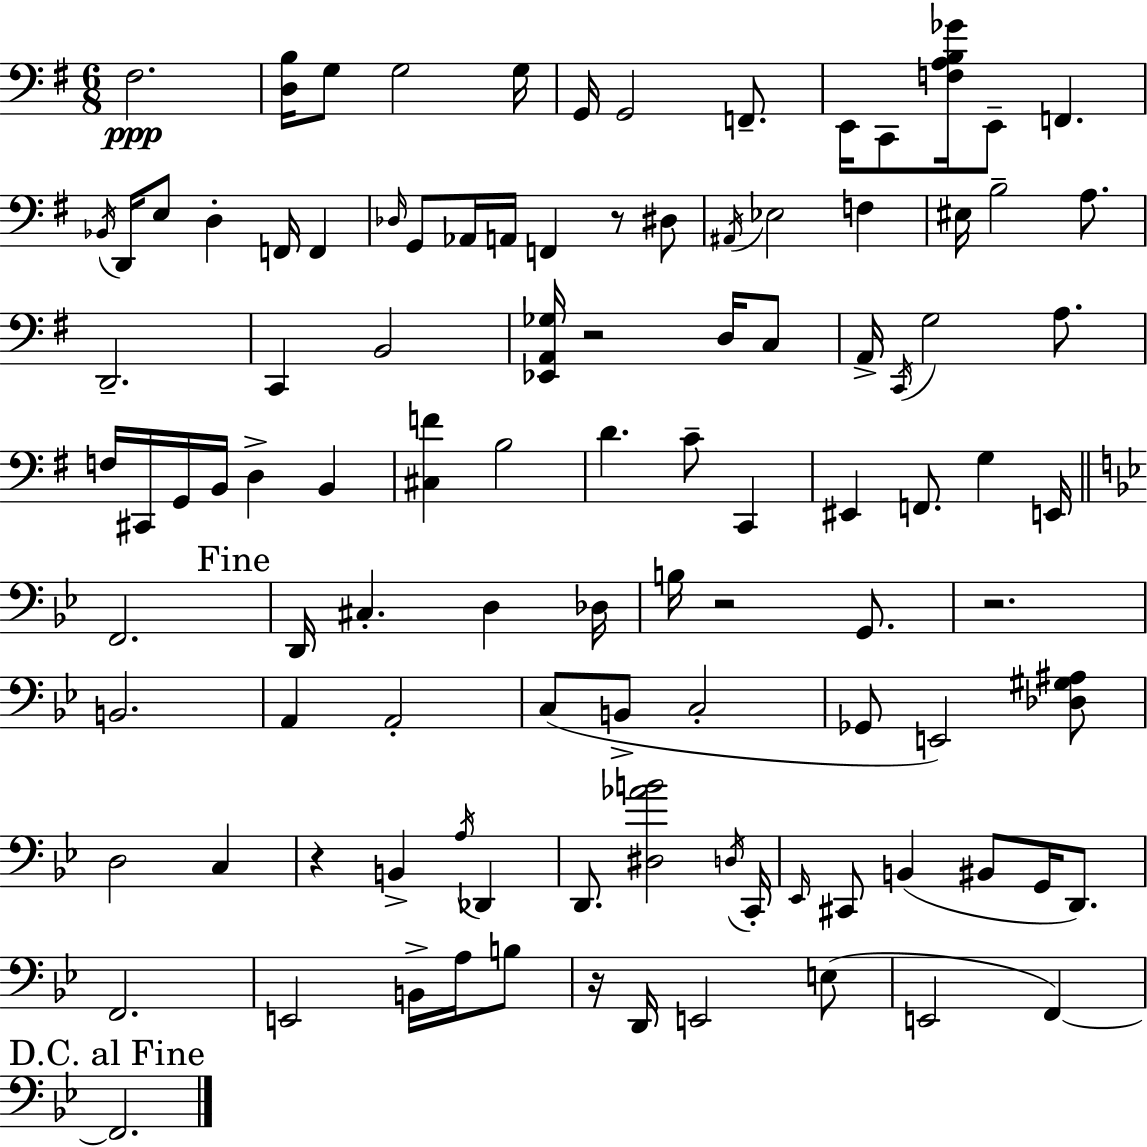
X:1
T:
M:6/8
L:1/8
K:Em clef=bass
!ppp!F,6 | [D,B,]/2 G, G,4 G,/2 | G,,/2 G,,4 !tenuto!=F,,3/2 | E,,/2 C,, [=F,A,B,_G]/2 !tenuto!E,, =F,,3 |
{/_B,,/2} D,,/2 E, .D,2 =F,,/2 =F,,2 | {_D,/2} G,, _A,,/2 =A,,/2 =F,,2 z ^D, | {/^A,,/2} _E,4 =F,2 | ^E,/2 !tenuto!B,4 A,3/2 |
!tenuto!D,,6 | C,,2 B,,4 | [_E,,A,,_G,]/2 z4 D,/2 C, | !accent!A,,/2 {/C,,/2} G,4 A,3/2 |
=F,/2 ^C,,/2 G,,/2 B,,/2 !accent!D,2 B,,2 | [^C,=F]2 B,4 | D3 !tenuto!C C,,2 | ^E,,2 =F,,3/2 G,2 =E,,/2 ||
K:Bb clef=bass
F,,6 "^Fine"| D,,/2 .^C,3 D,2 _D,/2 | =B,/2 z4 G,,3/2 | z6 |
=B,,6 | A,,2 .A,,4 | (C, !accent!=B,, .C,4 | _G,, =E,,4) [_D,^G,^A,] |
D,4 C,2 | z2 !accent!=B,,2 {/A,/2} _D,,2 | D,,3/2 [^D,_A=B]4 {/=D,/2} .C,,/2 | {E,,/2} ^C,, (=B,,2 ^B,, G,,/2 D,,3/2) |
F,,6 | =E,,4 !accent!=B,,/2 A,/2 =B, | z/2 D,,/2 =E,,4 (=E, | =E,,4 F,,2-) |
F,,6 "^D.C. al Fine"|]